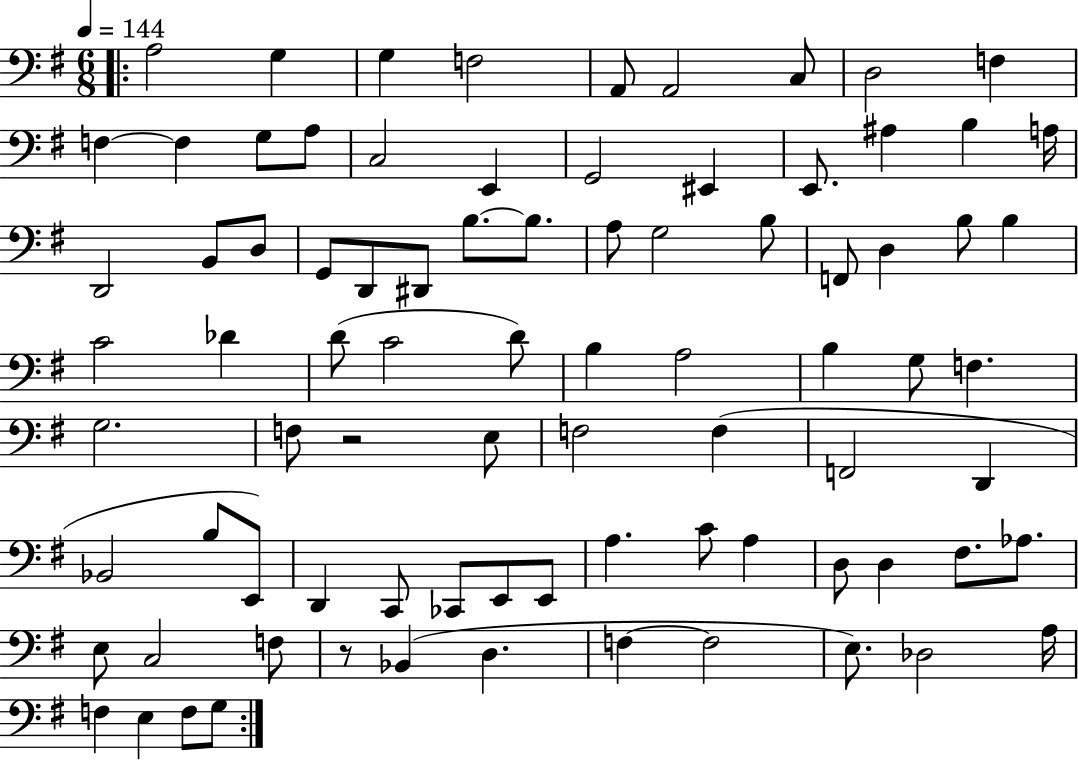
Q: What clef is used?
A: bass